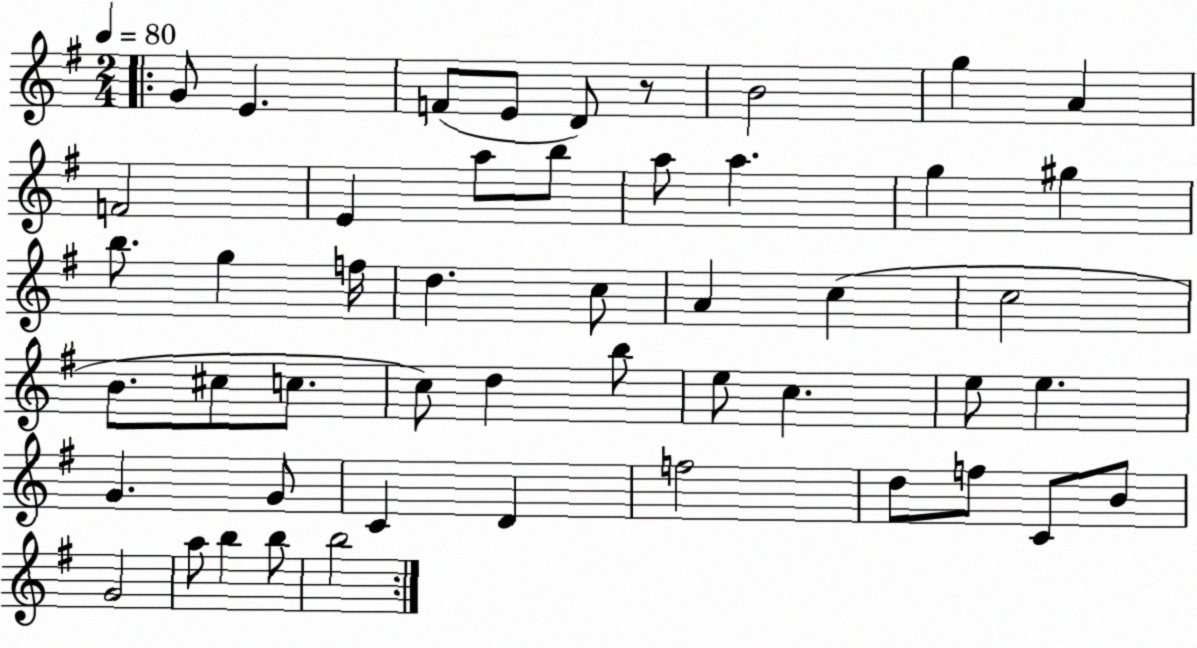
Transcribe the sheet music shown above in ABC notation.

X:1
T:
M:2/4
L:1/8
Q:1/4=80
K:G
|: G E3 | (=F E D) z | B4 | g2 A2 |
=F4 | E2 a b | a a3 | g2 ^g2 |
b3/2 g2 =f/2 | d3 c | A2 (c2 | c4 |
B3/2 ^c =c3/2 | c) d2 b | e c3 | e e3 |
G3 G | C2 D2 | =f4 | d =f C B |
G4 | a b2 b | b4 :|